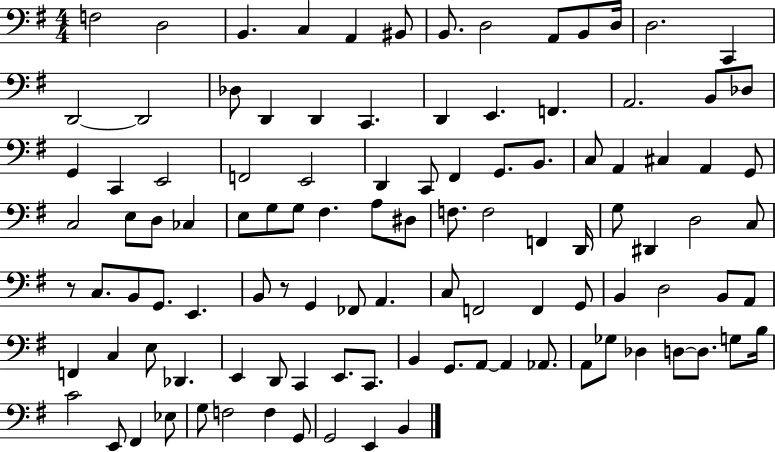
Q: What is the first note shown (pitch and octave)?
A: F3